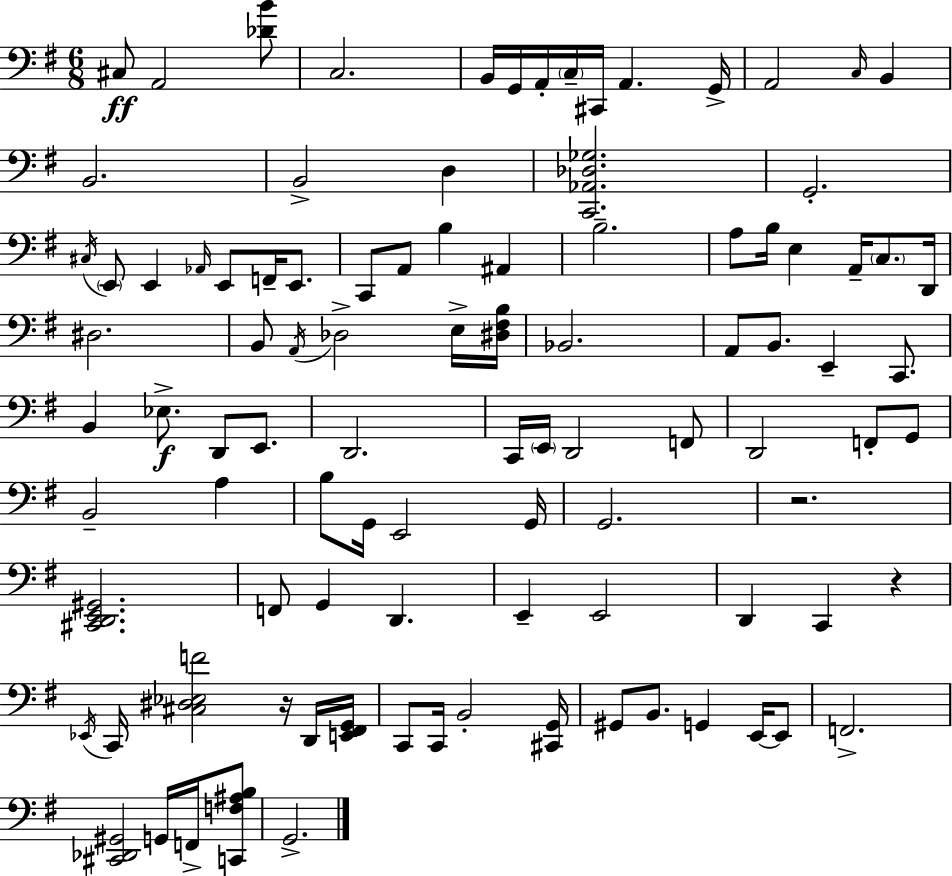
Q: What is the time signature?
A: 6/8